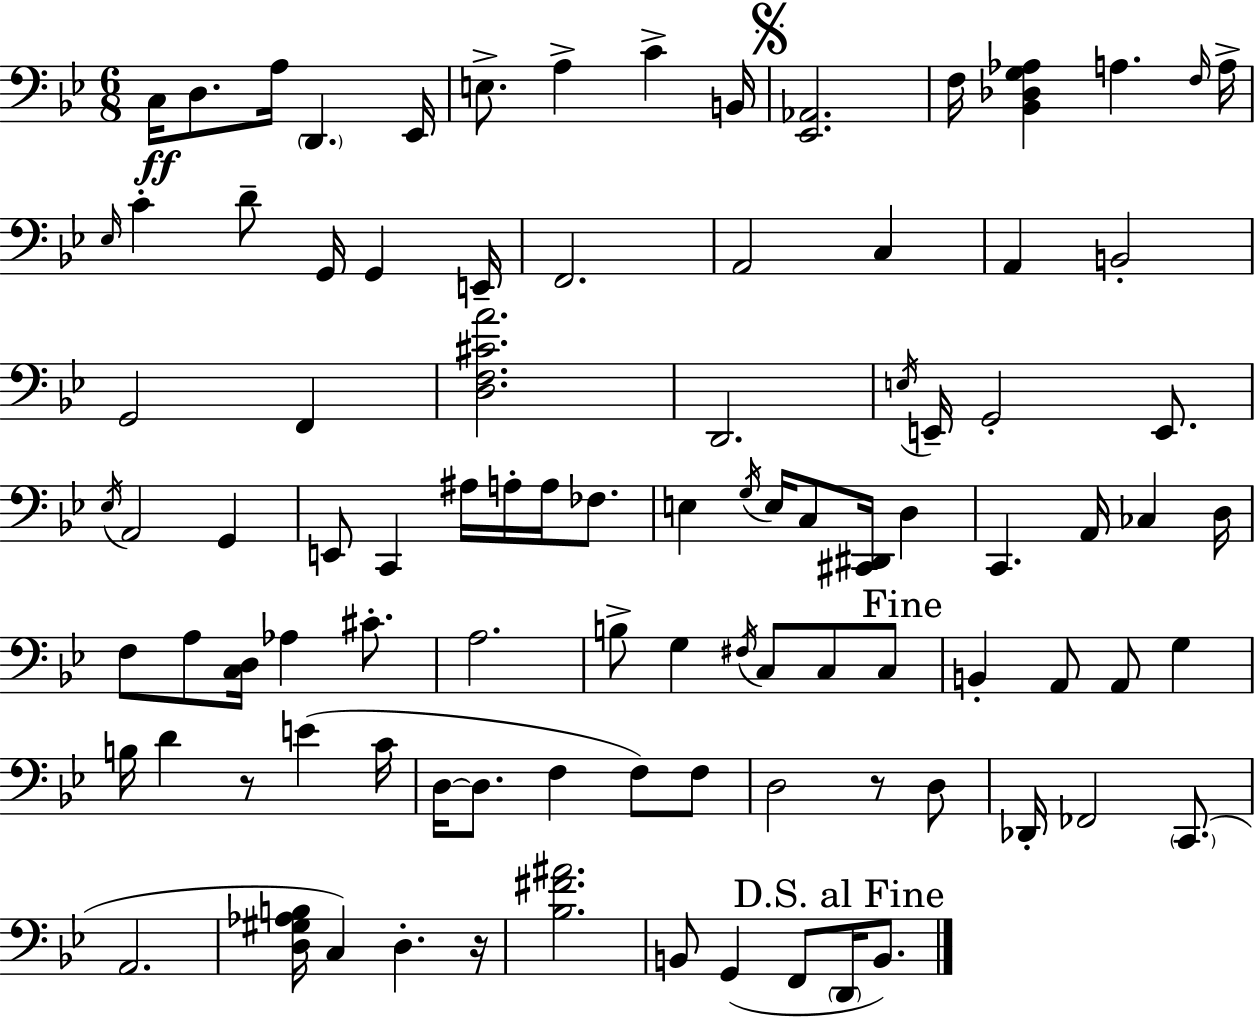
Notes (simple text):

C3/s D3/e. A3/s D2/q. Eb2/s E3/e. A3/q C4/q B2/s [Eb2,Ab2]/h. F3/s [Bb2,Db3,G3,Ab3]/q A3/q. {F3/s} A3/s {Eb3/s} C4/q D4/e G2/s G2/q E2/s F2/h. A2/h C3/q A2/q B2/h G2/h F2/q [D3,F3,C#4,A4]/h. D2/h. {E3/s} E2/s G2/h E2/e. {Eb3/s} A2/h G2/q E2/e C2/q A#3/s A3/s A3/s Fb3/e. E3/q {G3/s} E3/s C3/e [C#2,D#2]/s D3/q C2/q. A2/s Cb3/q D3/s F3/e A3/e [C3,D3]/s Ab3/q C#4/e. A3/h. B3/e G3/q {F#3/s} C3/e C3/e C3/e B2/q A2/e A2/e G3/q B3/s D4/q R/e E4/q C4/s D3/s D3/e. F3/q F3/e F3/e D3/h R/e D3/e Db2/s Fb2/h C2/e. A2/h. [D3,G#3,Ab3,B3]/s C3/q D3/q. R/s [Bb3,F#4,A#4]/h. B2/e G2/q F2/e D2/s B2/e.